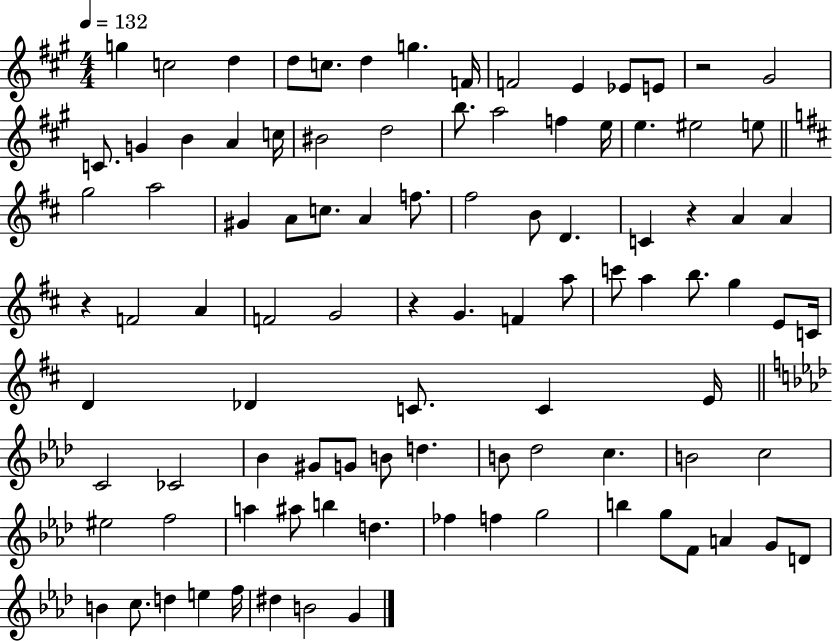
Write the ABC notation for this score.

X:1
T:
M:4/4
L:1/8
Q:1/4=132
K:A
=g2 =c4 d2 | d =c3/2 d2 =g3 =F/2 | =F4 E2 _E =E | z4 G4 |
=C3/2 =G2 B2 A2 =c/2 | ^B4 d4 | b3/2 a4 =f2 e/2 | e3 ^e4 =e ||
K:D
g4 a4 | ^G2 A =c3/2 A2 =f3/2 | f4 B D3 | =C2 z2 A2 A2 |
z2 =F4 A2 | =F4 G4 | z2 G3 =F2 a | =c' a2 b3/2 g2 E =C/2 |
D2 _D2 =C3/2 =C2 E/2 ||
K:Ab
C4 _C4 | B2 ^G =G =B =d3 | =B d4 c3 | =B4 c4 |
^e4 f4 | =a2 ^a =b2 =d3 | _f2 =f2 g4 | =b2 g F =A2 G =D |
=B2 c3/2 =d2 =e2 f/2 | ^d2 =B4 G2 |]